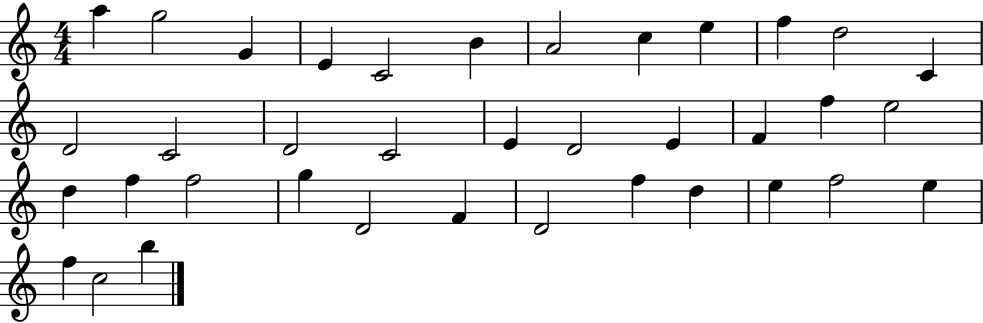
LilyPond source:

{
  \clef treble
  \numericTimeSignature
  \time 4/4
  \key c \major
  a''4 g''2 g'4 | e'4 c'2 b'4 | a'2 c''4 e''4 | f''4 d''2 c'4 | \break d'2 c'2 | d'2 c'2 | e'4 d'2 e'4 | f'4 f''4 e''2 | \break d''4 f''4 f''2 | g''4 d'2 f'4 | d'2 f''4 d''4 | e''4 f''2 e''4 | \break f''4 c''2 b''4 | \bar "|."
}